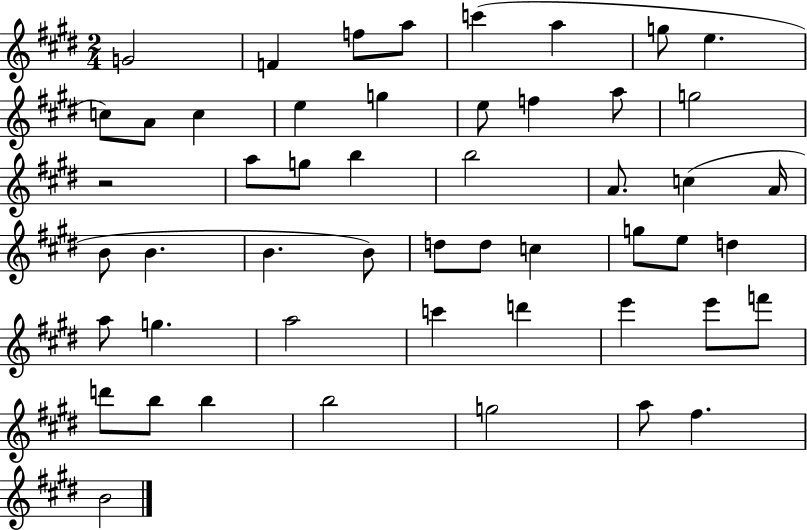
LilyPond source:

{
  \clef treble
  \numericTimeSignature
  \time 2/4
  \key e \major
  g'2 | f'4 f''8 a''8 | c'''4( a''4 | g''8 e''4. | \break c''8) a'8 c''4 | e''4 g''4 | e''8 f''4 a''8 | g''2 | \break r2 | a''8 g''8 b''4 | b''2 | a'8. c''4( a'16 | \break b'8 b'4. | b'4. b'8) | d''8 d''8 c''4 | g''8 e''8 d''4 | \break a''8 g''4. | a''2 | c'''4 d'''4 | e'''4 e'''8 f'''8 | \break d'''8 b''8 b''4 | b''2 | g''2 | a''8 fis''4. | \break b'2 | \bar "|."
}